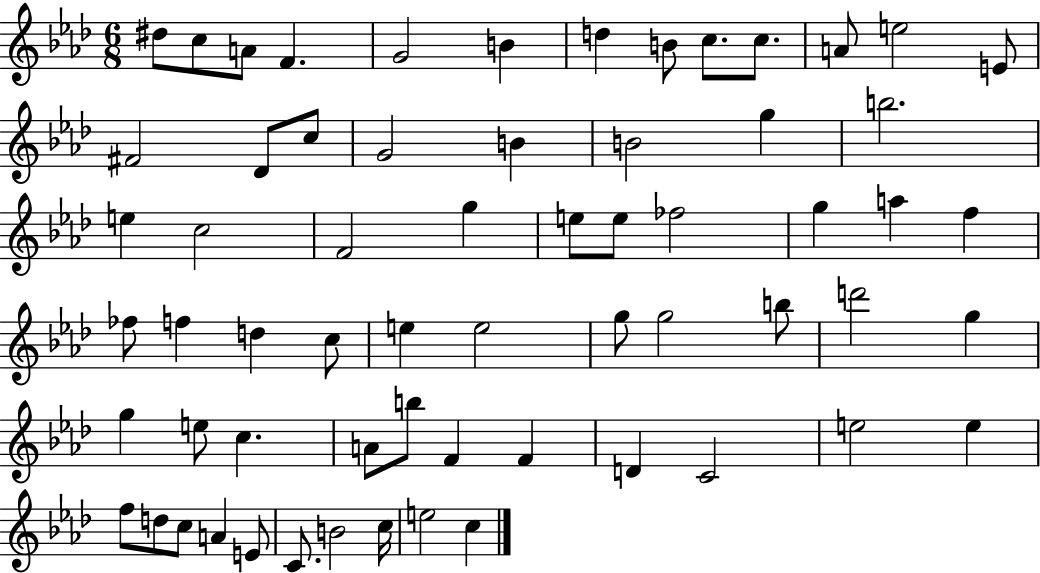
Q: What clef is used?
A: treble